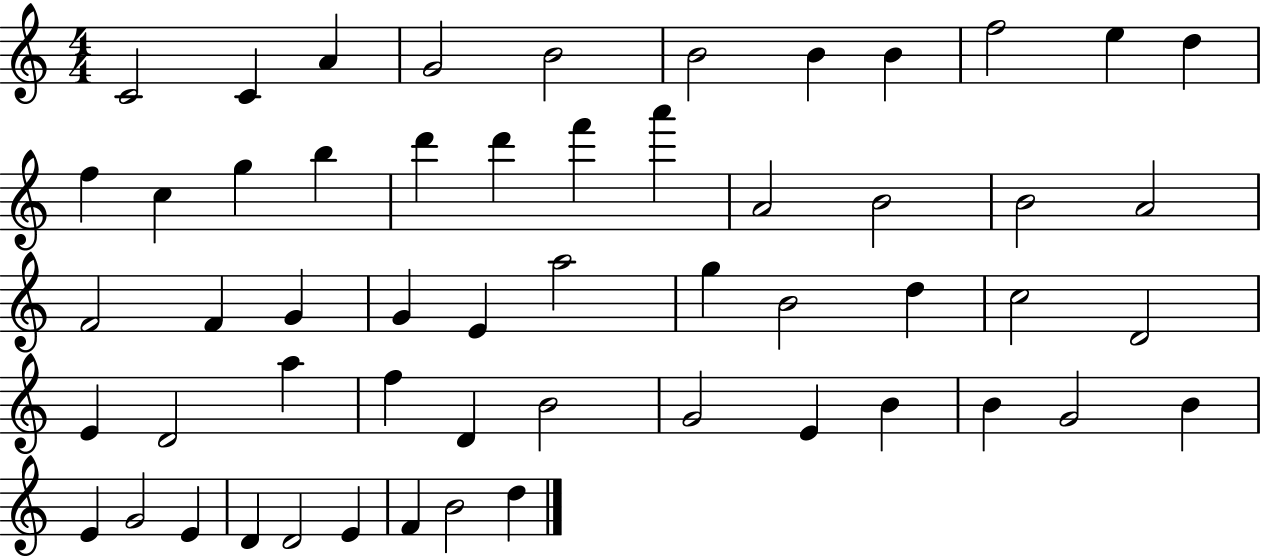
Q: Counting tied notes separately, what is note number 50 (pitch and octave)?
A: D4